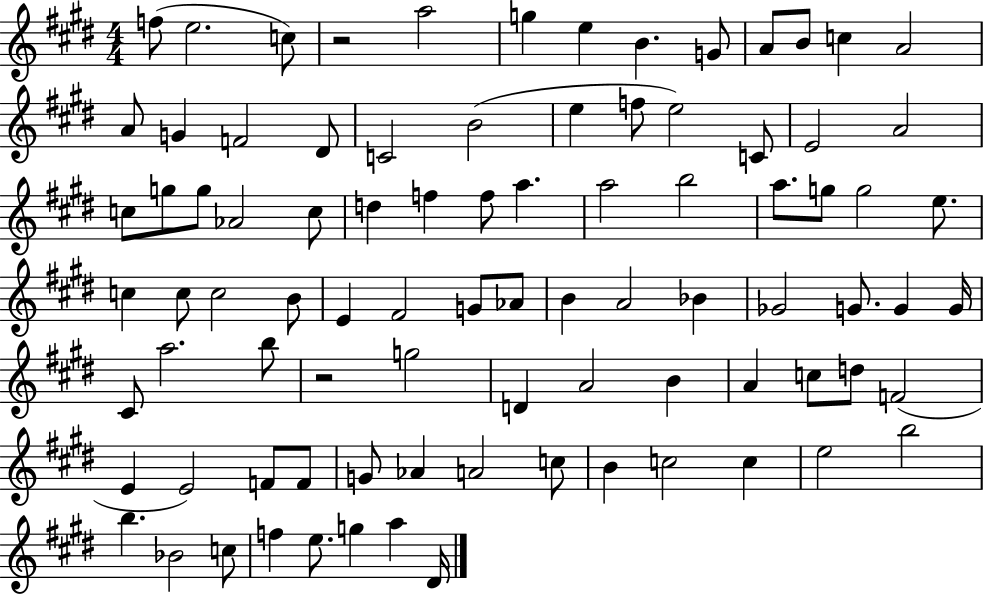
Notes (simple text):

F5/e E5/h. C5/e R/h A5/h G5/q E5/q B4/q. G4/e A4/e B4/e C5/q A4/h A4/e G4/q F4/h D#4/e C4/h B4/h E5/q F5/e E5/h C4/e E4/h A4/h C5/e G5/e G5/e Ab4/h C5/e D5/q F5/q F5/e A5/q. A5/h B5/h A5/e. G5/e G5/h E5/e. C5/q C5/e C5/h B4/e E4/q F#4/h G4/e Ab4/e B4/q A4/h Bb4/q Gb4/h G4/e. G4/q G4/s C#4/e A5/h. B5/e R/h G5/h D4/q A4/h B4/q A4/q C5/e D5/e F4/h E4/q E4/h F4/e F4/e G4/e Ab4/q A4/h C5/e B4/q C5/h C5/q E5/h B5/h B5/q. Bb4/h C5/e F5/q E5/e. G5/q A5/q D#4/s